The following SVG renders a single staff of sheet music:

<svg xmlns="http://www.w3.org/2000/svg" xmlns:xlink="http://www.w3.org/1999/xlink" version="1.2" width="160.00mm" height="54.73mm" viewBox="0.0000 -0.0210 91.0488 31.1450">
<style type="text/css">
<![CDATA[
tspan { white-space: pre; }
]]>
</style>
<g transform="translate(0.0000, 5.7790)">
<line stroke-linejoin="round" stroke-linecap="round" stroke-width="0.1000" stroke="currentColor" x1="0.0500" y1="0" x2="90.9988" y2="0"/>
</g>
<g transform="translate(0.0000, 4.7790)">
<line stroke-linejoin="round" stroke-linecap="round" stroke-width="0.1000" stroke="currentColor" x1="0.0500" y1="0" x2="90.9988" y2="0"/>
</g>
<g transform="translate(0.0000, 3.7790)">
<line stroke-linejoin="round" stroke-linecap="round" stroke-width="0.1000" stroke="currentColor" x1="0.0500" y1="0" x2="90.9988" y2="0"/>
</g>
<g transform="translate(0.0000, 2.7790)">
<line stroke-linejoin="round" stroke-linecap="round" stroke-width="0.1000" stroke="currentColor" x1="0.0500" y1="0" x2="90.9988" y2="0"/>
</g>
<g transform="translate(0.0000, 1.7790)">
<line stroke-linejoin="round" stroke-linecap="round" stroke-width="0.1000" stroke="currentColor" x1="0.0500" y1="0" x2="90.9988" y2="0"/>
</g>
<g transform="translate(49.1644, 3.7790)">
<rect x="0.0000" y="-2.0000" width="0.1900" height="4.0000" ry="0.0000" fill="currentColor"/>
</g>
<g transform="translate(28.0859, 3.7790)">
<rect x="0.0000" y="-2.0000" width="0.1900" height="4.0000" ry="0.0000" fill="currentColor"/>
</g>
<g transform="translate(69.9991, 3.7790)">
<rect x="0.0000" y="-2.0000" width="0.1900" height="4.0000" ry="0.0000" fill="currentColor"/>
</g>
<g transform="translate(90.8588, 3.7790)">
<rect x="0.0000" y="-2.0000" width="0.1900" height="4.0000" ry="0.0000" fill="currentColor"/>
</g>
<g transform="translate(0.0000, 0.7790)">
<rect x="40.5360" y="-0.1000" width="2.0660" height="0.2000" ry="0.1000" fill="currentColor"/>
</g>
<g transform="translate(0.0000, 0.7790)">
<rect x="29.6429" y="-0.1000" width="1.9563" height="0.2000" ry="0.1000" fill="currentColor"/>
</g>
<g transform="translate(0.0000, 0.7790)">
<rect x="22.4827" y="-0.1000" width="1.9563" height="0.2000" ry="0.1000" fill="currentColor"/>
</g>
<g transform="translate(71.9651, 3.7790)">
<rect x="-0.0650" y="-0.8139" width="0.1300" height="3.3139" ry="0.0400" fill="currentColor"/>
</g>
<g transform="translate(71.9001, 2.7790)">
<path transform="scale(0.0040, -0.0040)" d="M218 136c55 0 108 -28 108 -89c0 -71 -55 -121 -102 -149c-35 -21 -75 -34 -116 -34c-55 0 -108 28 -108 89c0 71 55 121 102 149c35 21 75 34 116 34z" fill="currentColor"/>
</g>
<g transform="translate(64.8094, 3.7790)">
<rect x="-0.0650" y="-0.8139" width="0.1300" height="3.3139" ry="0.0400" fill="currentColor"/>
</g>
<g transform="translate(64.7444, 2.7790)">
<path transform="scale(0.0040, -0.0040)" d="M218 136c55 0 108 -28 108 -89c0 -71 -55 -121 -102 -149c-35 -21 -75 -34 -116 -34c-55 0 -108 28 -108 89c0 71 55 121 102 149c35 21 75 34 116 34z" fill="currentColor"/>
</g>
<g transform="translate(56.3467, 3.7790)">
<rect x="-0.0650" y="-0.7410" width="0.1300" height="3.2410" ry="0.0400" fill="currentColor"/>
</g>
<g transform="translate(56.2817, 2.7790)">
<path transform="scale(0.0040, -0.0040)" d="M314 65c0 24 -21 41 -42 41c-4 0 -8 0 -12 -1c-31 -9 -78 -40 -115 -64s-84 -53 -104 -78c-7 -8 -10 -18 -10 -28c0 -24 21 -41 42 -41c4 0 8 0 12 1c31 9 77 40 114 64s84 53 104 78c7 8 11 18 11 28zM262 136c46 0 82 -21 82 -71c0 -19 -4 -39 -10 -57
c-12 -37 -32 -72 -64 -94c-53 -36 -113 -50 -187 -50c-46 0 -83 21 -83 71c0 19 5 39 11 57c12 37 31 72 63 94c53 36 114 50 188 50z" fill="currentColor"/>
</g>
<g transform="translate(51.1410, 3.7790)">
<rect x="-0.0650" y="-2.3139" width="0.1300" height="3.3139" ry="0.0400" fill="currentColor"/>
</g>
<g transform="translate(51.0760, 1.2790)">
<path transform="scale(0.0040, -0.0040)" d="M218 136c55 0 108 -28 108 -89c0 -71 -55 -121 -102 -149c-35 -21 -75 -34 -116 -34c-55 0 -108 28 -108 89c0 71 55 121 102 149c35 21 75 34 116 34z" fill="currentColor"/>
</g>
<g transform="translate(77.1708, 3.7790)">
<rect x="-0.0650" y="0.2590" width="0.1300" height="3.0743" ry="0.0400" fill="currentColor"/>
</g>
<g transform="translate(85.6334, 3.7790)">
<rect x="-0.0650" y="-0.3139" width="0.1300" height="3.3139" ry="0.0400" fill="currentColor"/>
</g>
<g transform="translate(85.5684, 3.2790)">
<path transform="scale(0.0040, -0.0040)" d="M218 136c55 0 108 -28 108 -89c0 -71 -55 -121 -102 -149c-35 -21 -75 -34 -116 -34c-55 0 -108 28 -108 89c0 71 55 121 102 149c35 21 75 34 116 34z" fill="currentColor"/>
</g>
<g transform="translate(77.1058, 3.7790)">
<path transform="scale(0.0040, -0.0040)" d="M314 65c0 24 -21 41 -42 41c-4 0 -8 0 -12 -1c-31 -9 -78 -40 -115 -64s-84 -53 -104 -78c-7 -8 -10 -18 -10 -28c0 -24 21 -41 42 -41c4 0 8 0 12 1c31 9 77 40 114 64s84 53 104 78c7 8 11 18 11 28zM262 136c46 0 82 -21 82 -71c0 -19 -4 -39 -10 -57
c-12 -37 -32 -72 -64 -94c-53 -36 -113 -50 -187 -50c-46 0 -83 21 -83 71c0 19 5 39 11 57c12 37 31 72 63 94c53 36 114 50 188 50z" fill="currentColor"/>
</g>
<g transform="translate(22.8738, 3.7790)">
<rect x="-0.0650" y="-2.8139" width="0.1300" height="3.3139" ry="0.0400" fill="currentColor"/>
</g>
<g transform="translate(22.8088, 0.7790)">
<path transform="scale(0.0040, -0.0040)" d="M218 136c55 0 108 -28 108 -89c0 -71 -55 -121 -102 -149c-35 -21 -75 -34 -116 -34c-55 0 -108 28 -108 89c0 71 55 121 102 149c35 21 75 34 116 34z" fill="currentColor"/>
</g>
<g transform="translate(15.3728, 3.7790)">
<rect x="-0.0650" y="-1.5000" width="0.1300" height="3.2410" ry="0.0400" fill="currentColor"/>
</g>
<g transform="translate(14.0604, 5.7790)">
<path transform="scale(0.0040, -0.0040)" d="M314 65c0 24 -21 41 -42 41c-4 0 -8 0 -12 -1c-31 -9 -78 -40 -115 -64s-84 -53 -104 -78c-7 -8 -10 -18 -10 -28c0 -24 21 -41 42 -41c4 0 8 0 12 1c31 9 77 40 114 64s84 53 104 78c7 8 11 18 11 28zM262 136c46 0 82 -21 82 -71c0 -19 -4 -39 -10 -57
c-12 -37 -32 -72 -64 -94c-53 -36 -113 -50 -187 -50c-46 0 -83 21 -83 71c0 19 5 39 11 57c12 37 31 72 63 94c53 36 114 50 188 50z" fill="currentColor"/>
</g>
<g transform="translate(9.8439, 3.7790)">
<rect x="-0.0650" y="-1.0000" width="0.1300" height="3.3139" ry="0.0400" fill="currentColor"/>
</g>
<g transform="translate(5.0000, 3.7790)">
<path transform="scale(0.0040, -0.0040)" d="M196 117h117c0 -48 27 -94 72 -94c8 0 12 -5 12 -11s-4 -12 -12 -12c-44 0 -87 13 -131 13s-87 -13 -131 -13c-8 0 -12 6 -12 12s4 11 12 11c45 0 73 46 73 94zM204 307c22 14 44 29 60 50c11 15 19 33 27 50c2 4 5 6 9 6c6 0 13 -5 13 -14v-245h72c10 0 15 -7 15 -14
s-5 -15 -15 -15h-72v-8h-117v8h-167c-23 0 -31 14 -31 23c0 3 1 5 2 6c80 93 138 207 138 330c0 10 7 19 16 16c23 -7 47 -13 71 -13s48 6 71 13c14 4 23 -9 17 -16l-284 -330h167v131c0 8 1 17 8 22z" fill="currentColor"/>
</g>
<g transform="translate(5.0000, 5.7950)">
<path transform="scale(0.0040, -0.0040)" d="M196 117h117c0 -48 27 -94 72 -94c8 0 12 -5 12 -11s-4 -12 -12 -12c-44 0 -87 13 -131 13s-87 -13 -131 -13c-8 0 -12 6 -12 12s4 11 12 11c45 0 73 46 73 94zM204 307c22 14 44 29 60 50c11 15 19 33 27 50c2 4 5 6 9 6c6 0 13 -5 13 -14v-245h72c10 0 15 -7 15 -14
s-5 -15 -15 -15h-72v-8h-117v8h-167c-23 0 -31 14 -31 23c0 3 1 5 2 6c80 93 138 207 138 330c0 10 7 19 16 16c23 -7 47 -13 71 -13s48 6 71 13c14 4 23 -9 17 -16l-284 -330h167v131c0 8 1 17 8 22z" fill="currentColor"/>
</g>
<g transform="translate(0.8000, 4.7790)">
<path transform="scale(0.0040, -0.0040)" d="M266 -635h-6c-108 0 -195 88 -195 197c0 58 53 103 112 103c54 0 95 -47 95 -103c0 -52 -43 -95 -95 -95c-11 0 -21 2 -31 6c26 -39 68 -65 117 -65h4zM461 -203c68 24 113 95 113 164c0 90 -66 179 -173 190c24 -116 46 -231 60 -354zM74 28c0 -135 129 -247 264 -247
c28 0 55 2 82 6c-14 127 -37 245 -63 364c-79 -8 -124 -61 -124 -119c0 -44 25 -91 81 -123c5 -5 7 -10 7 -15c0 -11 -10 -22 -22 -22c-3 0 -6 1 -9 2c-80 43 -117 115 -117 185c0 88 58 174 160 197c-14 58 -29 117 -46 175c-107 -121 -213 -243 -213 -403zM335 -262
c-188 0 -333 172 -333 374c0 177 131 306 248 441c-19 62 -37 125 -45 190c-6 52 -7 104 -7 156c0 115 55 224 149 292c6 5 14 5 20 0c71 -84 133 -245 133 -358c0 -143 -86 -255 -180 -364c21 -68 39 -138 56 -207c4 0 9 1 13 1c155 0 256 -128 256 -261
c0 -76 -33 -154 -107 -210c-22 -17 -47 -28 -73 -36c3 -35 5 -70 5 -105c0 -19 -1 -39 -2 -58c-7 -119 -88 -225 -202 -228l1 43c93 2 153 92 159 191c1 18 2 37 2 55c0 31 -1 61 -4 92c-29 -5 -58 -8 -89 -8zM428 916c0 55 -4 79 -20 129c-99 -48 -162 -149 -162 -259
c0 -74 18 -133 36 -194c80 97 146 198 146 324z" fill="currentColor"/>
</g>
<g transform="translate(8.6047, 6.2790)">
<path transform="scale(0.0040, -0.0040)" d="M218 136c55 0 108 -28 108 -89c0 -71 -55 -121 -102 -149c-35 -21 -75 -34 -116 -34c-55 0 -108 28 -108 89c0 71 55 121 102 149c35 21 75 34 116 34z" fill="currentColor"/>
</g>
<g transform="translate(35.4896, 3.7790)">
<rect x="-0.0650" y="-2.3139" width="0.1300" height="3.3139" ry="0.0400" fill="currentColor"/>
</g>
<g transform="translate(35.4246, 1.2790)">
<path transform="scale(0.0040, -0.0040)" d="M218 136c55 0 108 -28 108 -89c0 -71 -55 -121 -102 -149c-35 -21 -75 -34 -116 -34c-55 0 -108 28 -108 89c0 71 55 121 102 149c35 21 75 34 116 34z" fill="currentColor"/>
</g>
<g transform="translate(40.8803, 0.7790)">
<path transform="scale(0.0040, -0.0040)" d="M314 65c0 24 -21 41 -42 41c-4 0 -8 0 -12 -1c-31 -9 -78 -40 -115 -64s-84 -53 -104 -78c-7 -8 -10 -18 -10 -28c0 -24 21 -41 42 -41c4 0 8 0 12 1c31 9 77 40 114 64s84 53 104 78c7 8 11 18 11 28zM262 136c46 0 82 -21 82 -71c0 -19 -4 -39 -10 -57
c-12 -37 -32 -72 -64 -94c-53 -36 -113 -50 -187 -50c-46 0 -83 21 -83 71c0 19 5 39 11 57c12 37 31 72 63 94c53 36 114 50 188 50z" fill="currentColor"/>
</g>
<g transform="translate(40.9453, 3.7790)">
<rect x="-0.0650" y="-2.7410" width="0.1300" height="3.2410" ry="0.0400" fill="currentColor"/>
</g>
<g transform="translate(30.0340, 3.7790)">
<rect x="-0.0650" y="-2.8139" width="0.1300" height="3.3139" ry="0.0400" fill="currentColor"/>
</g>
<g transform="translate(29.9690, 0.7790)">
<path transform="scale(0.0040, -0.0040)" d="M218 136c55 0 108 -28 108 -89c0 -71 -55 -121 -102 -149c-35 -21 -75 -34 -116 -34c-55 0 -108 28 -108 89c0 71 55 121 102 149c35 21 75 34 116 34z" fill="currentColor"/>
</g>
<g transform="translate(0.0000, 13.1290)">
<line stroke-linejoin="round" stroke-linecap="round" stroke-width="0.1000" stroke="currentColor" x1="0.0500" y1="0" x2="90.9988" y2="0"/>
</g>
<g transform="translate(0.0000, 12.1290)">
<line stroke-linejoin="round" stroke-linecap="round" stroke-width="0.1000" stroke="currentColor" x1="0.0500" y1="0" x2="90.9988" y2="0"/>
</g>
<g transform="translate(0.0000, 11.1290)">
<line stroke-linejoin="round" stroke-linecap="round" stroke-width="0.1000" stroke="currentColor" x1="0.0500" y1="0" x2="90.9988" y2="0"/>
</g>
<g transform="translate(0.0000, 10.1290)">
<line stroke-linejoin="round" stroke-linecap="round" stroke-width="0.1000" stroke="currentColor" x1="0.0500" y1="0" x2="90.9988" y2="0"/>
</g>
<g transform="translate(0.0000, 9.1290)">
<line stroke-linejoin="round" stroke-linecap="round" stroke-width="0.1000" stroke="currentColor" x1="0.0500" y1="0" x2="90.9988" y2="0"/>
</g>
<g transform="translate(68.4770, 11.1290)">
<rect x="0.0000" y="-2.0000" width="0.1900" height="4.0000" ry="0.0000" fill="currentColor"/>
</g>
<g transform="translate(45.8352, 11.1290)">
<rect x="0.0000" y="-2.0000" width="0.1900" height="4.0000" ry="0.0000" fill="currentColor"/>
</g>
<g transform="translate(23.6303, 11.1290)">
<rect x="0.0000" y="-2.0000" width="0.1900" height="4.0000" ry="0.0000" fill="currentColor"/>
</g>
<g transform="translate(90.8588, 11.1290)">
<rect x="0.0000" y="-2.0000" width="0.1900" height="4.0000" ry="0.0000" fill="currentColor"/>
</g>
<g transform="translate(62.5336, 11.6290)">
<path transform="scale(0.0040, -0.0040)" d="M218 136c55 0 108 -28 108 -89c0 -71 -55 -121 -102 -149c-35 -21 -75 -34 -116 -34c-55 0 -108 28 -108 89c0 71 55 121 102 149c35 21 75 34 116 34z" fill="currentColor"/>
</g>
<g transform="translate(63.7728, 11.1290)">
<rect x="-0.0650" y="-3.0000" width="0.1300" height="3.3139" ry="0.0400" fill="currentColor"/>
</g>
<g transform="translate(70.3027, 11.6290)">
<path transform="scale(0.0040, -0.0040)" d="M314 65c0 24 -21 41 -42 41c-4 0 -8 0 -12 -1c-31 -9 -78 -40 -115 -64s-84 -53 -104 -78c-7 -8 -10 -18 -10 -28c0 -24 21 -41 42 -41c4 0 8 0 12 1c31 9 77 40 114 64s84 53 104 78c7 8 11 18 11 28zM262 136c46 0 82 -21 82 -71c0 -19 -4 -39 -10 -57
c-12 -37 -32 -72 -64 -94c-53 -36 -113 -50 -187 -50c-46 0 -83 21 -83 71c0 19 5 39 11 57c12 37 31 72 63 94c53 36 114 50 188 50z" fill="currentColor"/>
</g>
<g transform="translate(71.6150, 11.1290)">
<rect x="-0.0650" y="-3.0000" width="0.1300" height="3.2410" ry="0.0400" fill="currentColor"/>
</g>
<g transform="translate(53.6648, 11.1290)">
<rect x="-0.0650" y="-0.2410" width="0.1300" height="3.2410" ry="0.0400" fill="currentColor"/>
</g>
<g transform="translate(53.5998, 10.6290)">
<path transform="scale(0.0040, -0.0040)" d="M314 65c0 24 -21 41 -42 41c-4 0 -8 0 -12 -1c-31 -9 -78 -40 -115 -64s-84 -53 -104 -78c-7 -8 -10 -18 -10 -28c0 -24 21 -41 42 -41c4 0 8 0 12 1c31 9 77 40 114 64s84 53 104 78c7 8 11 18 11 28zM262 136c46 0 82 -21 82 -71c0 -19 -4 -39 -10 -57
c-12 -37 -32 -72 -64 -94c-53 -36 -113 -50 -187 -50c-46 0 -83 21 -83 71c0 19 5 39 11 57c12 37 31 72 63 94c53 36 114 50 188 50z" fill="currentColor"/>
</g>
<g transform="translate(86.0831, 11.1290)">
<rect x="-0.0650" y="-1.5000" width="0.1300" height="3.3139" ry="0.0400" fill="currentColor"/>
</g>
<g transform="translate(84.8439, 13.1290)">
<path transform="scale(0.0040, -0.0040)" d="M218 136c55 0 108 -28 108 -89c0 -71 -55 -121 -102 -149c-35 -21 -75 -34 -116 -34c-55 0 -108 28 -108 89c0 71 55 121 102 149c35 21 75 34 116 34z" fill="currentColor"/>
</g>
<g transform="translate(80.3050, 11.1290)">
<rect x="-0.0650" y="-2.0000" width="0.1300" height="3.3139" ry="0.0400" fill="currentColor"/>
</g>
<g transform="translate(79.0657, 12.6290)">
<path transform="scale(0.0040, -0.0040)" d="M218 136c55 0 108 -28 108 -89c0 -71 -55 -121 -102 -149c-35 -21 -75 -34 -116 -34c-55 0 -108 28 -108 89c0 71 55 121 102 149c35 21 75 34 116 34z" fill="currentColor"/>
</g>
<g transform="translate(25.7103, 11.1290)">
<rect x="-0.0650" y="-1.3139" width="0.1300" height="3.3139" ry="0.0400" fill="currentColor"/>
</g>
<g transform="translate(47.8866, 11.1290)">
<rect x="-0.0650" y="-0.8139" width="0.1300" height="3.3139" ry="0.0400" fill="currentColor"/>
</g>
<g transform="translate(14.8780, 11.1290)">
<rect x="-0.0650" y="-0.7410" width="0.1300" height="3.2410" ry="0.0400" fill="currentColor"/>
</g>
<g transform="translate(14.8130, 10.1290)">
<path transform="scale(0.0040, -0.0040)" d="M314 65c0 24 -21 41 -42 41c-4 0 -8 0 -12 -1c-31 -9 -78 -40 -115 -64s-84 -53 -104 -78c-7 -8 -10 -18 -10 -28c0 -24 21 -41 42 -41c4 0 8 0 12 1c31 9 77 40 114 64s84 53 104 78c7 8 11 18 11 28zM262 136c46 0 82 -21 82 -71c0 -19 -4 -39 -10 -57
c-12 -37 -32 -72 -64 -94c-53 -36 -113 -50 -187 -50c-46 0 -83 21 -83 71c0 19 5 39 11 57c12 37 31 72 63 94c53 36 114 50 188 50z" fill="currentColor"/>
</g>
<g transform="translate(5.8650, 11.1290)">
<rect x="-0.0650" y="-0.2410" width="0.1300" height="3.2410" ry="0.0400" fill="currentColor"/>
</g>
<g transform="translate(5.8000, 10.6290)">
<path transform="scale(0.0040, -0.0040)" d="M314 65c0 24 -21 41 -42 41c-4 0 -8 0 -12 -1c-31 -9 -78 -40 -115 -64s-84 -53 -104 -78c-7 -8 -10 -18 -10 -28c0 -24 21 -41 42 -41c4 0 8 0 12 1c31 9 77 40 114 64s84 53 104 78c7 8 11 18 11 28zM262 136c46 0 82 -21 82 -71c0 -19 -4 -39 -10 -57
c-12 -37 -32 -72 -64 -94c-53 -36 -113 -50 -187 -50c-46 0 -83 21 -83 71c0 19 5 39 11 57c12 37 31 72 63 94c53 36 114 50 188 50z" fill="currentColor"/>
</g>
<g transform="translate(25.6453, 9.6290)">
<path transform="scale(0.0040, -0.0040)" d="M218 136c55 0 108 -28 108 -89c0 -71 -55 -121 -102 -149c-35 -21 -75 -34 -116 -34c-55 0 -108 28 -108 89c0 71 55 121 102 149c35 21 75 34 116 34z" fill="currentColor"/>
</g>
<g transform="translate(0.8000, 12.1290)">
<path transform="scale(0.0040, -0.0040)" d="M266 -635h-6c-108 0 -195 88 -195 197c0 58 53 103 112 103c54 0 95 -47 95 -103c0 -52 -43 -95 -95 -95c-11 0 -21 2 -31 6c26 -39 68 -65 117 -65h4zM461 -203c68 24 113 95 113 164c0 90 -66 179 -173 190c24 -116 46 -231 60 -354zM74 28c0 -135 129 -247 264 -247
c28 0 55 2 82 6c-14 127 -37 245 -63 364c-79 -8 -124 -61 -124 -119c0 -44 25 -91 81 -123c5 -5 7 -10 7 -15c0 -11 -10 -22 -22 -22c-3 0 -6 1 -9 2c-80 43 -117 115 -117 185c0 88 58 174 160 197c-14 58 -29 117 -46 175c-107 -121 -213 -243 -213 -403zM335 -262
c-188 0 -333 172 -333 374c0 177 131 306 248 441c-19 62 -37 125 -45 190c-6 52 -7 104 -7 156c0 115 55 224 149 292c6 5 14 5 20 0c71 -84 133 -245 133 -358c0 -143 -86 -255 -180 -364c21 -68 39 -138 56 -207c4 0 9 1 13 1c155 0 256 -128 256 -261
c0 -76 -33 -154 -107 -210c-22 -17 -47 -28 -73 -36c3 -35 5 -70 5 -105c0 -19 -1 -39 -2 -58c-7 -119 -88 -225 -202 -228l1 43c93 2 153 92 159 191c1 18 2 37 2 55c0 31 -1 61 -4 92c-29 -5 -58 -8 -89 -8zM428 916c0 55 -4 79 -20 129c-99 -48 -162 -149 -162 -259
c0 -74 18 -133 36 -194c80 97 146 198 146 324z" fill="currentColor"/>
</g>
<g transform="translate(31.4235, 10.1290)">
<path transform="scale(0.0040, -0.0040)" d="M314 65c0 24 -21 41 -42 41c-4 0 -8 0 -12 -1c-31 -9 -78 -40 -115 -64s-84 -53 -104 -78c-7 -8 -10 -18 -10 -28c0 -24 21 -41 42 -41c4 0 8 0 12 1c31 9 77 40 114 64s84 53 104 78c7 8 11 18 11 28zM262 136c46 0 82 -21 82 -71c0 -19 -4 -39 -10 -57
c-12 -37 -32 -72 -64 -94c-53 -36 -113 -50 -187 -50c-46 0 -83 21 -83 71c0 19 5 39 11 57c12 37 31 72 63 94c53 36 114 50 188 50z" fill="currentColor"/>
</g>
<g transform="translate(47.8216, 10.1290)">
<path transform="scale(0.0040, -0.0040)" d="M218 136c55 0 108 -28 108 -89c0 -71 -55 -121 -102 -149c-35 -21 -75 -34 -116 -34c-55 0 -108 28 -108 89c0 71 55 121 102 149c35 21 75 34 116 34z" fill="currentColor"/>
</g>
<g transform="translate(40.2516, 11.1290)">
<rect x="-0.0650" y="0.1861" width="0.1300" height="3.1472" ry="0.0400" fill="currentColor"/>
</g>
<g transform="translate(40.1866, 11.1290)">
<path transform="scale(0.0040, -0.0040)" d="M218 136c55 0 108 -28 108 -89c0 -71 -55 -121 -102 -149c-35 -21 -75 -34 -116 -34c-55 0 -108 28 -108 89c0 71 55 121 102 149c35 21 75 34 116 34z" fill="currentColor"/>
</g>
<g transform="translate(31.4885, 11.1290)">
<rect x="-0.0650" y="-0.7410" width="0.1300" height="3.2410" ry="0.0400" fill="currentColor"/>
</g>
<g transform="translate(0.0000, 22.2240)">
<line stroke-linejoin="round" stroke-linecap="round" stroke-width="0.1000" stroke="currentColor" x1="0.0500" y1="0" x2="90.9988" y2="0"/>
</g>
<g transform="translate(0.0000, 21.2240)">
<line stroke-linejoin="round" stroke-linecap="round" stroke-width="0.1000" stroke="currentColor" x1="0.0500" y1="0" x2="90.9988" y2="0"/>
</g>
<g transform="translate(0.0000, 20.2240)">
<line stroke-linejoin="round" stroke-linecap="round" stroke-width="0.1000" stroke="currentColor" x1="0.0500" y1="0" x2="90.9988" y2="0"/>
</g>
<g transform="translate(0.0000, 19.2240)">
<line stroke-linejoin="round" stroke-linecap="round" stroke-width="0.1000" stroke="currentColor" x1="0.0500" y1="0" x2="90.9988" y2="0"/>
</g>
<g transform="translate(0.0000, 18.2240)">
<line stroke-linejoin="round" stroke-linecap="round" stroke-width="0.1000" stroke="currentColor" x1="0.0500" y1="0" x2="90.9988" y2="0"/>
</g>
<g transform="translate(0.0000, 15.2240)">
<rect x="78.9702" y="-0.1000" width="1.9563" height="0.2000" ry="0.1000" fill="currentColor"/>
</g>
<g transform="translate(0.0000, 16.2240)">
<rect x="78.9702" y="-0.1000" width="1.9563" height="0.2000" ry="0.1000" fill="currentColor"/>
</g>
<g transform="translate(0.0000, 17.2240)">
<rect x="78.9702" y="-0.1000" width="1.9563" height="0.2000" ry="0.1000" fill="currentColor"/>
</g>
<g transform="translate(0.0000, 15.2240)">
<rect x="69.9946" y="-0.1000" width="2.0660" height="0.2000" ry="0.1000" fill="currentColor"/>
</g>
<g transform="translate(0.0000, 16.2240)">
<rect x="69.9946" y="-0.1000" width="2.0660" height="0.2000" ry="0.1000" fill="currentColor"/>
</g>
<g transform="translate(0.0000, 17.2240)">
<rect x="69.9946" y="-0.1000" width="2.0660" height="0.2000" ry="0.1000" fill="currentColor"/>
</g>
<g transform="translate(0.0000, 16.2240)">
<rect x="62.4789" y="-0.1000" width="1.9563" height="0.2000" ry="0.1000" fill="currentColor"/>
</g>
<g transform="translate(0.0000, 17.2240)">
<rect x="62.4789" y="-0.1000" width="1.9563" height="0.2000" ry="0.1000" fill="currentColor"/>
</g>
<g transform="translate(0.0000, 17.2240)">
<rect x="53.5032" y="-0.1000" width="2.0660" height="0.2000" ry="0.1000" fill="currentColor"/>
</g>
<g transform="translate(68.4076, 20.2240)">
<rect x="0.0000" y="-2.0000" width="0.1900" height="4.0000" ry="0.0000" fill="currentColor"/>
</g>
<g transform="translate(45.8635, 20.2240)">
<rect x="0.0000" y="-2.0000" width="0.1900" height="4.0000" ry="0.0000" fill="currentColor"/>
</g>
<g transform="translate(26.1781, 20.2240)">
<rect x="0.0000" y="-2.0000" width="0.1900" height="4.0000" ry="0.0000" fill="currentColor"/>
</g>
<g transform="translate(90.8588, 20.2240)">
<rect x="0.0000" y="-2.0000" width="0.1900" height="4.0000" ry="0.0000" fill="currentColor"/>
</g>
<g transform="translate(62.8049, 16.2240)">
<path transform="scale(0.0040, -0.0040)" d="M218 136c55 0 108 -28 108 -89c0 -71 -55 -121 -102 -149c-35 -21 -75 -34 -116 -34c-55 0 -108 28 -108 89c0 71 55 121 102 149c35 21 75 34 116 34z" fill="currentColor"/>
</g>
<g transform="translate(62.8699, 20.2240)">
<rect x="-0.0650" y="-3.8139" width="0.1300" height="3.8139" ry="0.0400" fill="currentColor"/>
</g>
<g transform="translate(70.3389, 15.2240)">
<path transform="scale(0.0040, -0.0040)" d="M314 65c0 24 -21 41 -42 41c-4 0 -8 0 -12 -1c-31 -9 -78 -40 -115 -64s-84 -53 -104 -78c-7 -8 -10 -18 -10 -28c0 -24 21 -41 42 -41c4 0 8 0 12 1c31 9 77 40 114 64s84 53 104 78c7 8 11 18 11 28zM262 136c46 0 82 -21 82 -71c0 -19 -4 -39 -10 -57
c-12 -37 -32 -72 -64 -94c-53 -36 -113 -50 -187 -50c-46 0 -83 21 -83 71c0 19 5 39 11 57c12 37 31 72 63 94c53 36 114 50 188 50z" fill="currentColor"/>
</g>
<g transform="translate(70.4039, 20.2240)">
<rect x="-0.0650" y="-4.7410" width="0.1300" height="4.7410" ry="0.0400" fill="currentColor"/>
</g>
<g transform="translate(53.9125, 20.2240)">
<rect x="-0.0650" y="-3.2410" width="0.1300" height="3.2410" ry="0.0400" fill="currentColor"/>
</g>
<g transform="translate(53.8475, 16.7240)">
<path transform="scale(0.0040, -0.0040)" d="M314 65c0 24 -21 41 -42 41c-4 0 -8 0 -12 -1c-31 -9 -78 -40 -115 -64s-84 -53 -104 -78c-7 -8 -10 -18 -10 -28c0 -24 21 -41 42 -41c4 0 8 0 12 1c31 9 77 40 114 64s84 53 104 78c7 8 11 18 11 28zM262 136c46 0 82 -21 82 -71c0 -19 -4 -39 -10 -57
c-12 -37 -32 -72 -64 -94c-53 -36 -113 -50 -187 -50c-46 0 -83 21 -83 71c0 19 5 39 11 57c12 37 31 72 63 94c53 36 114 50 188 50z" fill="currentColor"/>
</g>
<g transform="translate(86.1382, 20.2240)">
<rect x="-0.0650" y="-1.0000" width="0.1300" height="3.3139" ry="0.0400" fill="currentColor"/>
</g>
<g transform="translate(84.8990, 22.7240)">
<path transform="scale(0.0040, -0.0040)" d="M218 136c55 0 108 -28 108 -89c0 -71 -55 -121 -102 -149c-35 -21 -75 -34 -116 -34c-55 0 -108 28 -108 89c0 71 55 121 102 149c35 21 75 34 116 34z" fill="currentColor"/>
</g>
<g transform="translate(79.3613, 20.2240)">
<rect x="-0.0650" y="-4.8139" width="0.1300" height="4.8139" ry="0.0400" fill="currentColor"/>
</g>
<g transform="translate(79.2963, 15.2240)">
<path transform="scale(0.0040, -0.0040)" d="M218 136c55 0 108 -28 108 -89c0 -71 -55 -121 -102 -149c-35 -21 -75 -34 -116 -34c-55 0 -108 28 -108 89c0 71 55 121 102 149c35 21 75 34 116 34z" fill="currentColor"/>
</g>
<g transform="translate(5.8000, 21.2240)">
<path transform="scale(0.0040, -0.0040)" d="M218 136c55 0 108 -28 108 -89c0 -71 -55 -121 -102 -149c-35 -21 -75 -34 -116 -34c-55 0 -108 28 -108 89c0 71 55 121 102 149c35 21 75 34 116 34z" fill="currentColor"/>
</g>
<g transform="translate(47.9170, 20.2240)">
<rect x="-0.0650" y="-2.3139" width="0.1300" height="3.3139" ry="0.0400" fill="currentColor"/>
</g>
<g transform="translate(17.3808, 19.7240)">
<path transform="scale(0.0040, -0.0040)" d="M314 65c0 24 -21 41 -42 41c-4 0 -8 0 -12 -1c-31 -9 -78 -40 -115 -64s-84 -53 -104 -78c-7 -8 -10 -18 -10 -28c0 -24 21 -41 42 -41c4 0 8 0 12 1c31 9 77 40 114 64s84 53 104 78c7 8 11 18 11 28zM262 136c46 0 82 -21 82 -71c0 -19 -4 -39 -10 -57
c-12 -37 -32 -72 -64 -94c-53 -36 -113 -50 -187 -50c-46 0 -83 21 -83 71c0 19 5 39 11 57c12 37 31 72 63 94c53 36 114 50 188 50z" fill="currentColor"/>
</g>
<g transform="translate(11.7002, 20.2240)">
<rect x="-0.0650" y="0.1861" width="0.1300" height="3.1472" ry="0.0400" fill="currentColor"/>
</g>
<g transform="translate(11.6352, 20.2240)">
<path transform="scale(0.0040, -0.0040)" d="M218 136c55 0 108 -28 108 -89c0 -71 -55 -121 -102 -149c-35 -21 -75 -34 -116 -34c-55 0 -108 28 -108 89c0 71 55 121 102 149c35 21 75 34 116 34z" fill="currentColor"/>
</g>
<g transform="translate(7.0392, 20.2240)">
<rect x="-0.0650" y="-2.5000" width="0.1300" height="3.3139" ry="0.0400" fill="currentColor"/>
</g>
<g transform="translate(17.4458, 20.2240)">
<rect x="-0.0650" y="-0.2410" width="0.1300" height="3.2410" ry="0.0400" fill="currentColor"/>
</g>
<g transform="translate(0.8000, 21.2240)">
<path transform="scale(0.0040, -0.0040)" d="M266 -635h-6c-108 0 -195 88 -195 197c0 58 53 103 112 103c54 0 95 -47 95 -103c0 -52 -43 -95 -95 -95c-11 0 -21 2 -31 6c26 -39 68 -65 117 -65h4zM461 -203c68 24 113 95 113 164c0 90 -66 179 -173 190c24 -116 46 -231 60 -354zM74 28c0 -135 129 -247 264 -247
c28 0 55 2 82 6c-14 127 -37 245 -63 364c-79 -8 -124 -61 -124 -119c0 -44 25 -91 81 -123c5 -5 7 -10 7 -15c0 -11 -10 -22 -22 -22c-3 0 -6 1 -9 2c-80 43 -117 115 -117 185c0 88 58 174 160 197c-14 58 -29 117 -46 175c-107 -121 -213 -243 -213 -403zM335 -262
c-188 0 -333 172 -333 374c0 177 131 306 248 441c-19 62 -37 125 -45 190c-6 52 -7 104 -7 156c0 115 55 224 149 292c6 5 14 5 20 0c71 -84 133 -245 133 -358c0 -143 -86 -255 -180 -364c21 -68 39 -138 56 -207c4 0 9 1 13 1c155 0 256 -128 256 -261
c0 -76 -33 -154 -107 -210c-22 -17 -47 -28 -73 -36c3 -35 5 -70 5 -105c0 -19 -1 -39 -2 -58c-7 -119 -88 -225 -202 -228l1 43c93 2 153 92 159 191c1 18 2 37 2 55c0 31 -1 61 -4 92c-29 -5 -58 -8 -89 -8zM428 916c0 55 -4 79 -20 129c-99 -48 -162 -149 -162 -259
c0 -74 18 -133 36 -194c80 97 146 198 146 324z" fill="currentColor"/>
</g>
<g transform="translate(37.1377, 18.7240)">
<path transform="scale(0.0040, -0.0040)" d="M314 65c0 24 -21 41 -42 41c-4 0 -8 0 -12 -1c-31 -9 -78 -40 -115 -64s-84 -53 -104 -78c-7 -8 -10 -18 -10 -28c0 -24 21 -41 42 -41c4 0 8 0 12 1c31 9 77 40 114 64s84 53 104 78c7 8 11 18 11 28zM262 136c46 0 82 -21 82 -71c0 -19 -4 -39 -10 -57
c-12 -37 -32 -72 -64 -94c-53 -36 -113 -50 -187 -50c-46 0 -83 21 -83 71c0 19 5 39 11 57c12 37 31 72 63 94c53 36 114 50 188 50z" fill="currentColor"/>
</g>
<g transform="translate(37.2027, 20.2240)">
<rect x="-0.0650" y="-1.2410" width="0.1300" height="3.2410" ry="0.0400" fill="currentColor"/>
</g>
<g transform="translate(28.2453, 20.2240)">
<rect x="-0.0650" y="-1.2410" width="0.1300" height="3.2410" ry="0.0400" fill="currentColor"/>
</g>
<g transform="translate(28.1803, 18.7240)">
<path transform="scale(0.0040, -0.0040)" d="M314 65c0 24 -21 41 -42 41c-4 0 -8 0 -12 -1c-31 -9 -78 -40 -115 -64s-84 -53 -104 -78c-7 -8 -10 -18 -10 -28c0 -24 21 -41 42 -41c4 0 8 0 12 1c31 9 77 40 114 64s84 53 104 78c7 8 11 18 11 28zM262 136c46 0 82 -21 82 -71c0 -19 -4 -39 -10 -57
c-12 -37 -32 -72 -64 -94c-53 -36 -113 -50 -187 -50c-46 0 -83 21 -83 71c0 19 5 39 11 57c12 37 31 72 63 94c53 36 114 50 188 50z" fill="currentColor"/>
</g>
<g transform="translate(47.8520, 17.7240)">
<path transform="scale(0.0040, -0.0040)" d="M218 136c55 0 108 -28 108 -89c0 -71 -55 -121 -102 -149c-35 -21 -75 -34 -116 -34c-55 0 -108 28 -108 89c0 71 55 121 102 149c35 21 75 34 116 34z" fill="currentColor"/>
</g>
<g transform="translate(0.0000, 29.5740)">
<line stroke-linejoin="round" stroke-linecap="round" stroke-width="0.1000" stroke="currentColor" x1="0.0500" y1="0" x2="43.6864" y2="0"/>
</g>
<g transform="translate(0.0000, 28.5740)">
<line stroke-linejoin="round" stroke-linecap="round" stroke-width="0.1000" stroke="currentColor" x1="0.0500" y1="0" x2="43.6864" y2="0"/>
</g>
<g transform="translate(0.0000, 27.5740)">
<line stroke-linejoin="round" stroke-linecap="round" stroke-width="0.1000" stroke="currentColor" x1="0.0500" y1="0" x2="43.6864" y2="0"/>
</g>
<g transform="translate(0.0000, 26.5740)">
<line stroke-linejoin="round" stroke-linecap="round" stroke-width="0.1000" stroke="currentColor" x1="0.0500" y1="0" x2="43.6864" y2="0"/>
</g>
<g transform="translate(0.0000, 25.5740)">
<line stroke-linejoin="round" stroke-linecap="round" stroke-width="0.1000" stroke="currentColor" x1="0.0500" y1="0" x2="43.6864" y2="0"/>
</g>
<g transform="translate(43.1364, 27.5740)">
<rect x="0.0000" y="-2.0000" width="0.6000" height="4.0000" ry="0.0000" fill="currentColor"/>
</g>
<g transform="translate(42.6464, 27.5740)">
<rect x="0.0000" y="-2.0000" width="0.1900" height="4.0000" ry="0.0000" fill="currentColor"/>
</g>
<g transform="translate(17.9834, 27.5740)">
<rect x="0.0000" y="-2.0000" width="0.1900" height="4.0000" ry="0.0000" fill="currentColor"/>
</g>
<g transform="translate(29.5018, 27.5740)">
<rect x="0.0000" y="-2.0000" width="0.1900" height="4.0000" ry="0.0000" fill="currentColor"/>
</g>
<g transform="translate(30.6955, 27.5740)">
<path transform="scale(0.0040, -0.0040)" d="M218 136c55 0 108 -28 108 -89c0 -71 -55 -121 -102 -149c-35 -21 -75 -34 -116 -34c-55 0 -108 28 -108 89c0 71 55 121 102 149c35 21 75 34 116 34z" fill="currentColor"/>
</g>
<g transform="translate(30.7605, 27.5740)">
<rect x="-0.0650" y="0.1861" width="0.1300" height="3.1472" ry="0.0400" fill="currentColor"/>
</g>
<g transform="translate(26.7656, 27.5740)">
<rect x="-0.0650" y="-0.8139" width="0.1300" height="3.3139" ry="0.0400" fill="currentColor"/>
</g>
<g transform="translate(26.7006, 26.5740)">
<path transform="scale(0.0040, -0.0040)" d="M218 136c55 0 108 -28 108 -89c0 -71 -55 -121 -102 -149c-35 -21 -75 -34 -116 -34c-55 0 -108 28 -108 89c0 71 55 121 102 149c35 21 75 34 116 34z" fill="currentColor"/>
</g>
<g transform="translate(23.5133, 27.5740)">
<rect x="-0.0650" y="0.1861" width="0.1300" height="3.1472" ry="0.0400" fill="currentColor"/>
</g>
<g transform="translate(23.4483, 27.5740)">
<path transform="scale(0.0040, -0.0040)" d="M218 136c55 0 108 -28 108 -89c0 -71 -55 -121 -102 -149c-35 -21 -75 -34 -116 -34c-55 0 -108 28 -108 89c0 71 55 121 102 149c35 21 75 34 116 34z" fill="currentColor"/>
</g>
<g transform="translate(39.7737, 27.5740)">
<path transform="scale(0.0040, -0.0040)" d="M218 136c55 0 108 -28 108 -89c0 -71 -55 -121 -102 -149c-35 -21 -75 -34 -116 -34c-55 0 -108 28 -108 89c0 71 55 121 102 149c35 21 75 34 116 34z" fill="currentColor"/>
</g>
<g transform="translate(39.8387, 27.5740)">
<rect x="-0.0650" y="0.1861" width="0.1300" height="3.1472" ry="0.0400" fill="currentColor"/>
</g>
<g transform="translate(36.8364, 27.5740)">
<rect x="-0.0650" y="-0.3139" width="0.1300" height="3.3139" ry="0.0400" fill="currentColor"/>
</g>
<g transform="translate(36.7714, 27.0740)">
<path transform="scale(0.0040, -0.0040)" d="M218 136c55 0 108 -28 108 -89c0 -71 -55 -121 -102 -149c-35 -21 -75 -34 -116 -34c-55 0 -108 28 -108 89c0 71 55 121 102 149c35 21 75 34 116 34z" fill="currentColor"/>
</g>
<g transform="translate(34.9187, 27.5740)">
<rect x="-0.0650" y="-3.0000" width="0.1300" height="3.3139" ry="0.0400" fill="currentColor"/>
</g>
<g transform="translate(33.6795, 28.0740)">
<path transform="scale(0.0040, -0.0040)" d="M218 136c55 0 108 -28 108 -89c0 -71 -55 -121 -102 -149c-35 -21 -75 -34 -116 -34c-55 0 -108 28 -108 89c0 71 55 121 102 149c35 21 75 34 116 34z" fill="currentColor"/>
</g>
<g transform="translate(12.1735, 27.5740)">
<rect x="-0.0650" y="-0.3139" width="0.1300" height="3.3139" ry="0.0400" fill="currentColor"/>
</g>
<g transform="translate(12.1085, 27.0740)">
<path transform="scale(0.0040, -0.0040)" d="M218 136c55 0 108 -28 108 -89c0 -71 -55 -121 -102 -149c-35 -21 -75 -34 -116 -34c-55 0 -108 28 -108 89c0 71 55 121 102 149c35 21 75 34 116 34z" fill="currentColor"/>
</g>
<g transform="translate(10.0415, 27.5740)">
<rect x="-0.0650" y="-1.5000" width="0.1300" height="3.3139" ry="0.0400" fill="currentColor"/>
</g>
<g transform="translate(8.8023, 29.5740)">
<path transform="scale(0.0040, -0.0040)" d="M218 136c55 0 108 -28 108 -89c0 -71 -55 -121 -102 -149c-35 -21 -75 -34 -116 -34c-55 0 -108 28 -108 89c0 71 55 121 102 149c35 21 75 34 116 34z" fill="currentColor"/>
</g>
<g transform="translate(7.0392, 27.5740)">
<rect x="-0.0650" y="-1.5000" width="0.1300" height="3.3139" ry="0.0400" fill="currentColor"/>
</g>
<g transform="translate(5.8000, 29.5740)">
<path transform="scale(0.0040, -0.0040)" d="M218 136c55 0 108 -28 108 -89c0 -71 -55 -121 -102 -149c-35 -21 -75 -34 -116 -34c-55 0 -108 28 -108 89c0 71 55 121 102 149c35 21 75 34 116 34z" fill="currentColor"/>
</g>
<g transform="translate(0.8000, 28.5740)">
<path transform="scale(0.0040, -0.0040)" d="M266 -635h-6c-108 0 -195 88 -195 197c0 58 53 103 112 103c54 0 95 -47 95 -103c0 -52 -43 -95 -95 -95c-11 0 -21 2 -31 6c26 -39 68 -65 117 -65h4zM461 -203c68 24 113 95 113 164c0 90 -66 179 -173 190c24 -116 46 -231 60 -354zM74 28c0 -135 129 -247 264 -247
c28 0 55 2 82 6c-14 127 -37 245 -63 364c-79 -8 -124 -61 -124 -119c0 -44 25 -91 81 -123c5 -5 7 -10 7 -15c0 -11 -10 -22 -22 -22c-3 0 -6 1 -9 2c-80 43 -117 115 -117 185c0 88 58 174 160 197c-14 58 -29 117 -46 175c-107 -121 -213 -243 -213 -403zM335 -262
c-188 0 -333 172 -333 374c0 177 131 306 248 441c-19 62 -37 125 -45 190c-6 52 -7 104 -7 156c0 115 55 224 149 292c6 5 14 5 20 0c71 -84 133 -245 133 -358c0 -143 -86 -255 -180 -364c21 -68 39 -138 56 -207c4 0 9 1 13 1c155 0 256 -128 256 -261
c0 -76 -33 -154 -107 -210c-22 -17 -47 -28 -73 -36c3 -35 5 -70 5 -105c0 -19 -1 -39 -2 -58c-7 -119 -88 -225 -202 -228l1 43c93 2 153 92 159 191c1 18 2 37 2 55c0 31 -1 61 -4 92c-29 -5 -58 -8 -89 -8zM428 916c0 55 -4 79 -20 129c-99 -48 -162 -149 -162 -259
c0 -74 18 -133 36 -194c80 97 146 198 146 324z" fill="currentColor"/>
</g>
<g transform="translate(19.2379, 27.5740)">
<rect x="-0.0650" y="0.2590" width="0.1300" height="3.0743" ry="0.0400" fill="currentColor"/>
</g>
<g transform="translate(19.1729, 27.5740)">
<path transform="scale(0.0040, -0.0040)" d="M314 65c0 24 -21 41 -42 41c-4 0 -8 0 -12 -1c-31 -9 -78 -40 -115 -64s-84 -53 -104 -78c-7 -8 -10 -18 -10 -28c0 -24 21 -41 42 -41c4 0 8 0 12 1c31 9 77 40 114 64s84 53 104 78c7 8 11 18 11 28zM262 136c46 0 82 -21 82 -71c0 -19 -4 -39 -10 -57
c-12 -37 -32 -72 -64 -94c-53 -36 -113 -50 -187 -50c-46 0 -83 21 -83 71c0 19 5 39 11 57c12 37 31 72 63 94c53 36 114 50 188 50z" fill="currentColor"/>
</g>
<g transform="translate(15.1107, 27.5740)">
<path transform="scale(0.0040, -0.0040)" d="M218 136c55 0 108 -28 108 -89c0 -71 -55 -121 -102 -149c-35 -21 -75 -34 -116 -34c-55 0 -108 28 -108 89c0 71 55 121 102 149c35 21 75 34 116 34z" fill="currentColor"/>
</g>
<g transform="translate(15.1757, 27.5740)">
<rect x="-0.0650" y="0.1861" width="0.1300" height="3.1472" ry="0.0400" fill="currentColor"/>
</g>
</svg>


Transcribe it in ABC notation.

X:1
T:
M:4/4
L:1/8
K:C
D2 E4 a2 | a2 g2 a4 | g2 d4 d2 | d2 B4 c2 |
c4 d4 | e2 d4 B2 | d2 c4 A2 | A4 F2 E2 |
G2 B2 c4 | e4 e4 | g2 b4 c'2 | e'4 e'2 D2 |
E2 E2 c2 B2 | B4 B2 d2 | B2 A2 c2 B2 |]